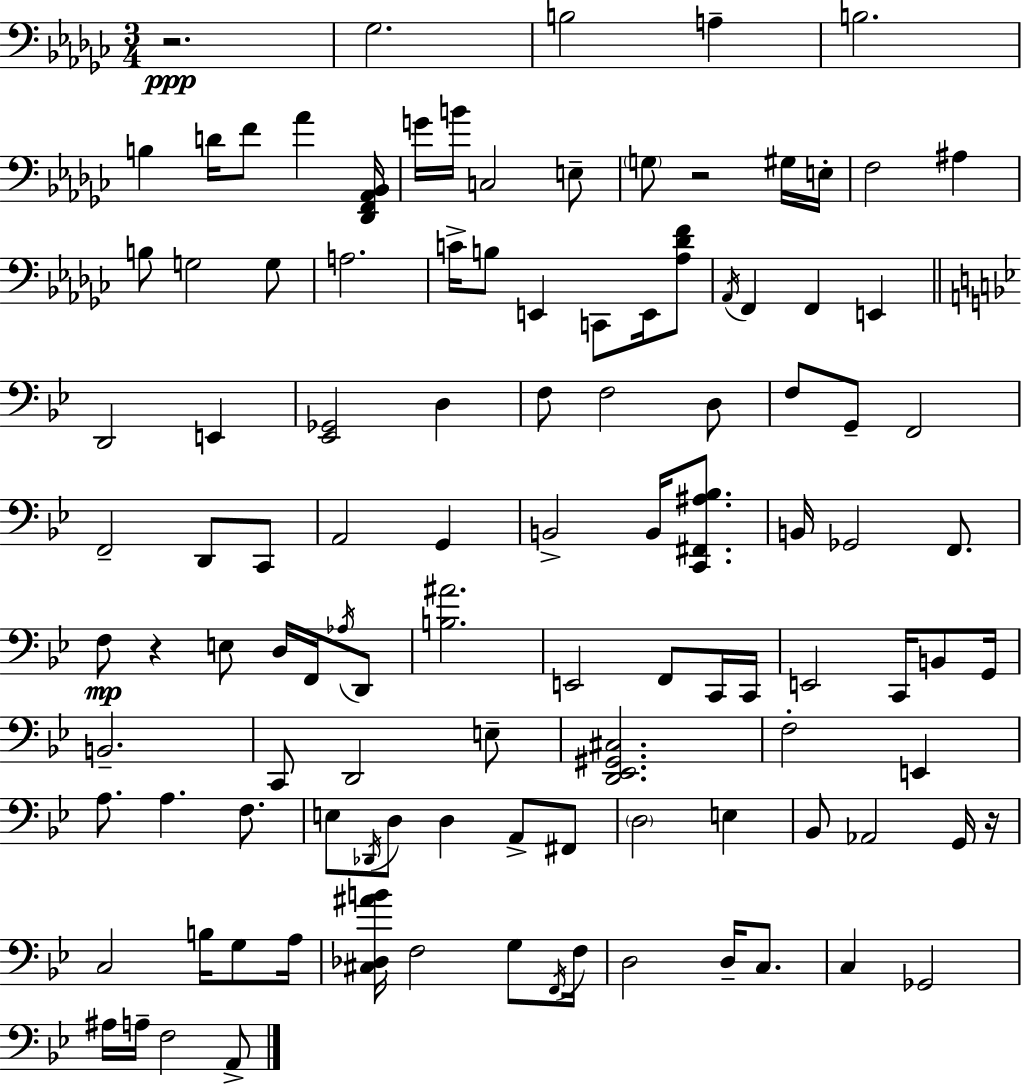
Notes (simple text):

R/h. Gb3/h. B3/h A3/q B3/h. B3/q D4/s F4/e Ab4/q [Db2,F2,Ab2,Bb2]/s G4/s B4/s C3/h E3/e G3/e R/h G#3/s E3/s F3/h A#3/q B3/e G3/h G3/e A3/h. C4/s B3/e E2/q C2/e E2/s [Ab3,Db4,F4]/e {Ab2/s} F2/q F2/q E2/q D2/h E2/q [Eb2,Gb2]/h D3/q F3/e F3/h D3/e F3/e G2/e F2/h F2/h D2/e C2/e A2/h G2/q B2/h B2/s [C2,F#2,A#3,Bb3]/e. B2/s Gb2/h F2/e. F3/e R/q E3/e D3/s F2/s {Ab3/s} D2/e [B3,A#4]/h. E2/h F2/e C2/s C2/s E2/h C2/s B2/e G2/s B2/h. C2/e D2/h E3/e [D2,Eb2,G#2,C#3]/h. F3/h E2/q A3/e. A3/q. F3/e. E3/e {Db2/s} D3/e D3/q A2/e F#2/e D3/h E3/q Bb2/e Ab2/h G2/s R/s C3/h B3/s G3/e A3/s [C#3,Db3,A#4,B4]/s F3/h G3/e {F2/s} F3/s D3/h D3/s C3/e. C3/q Gb2/h A#3/s A3/s F3/h A2/e